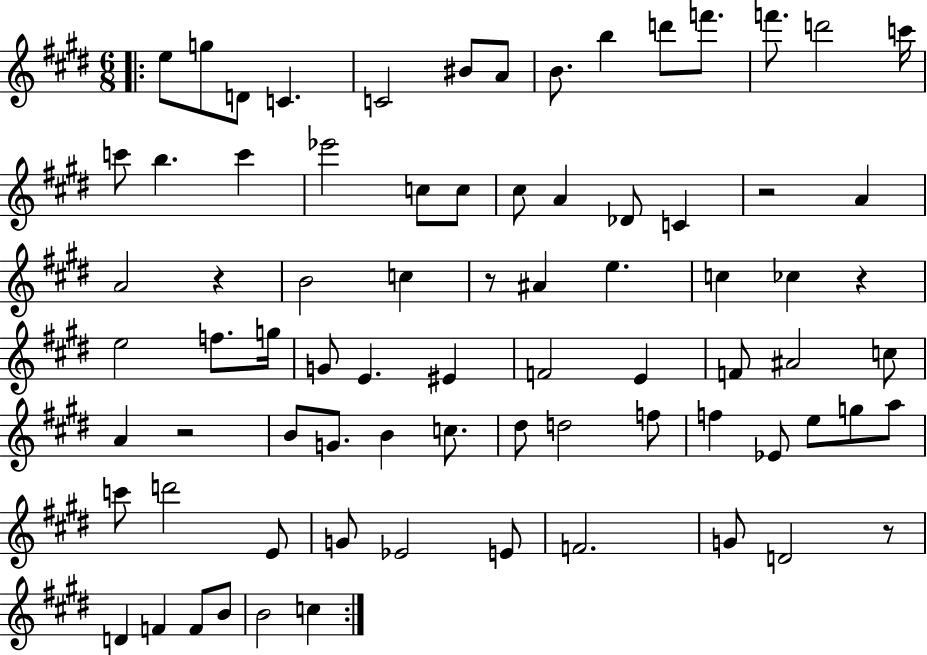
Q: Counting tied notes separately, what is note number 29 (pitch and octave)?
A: A#4